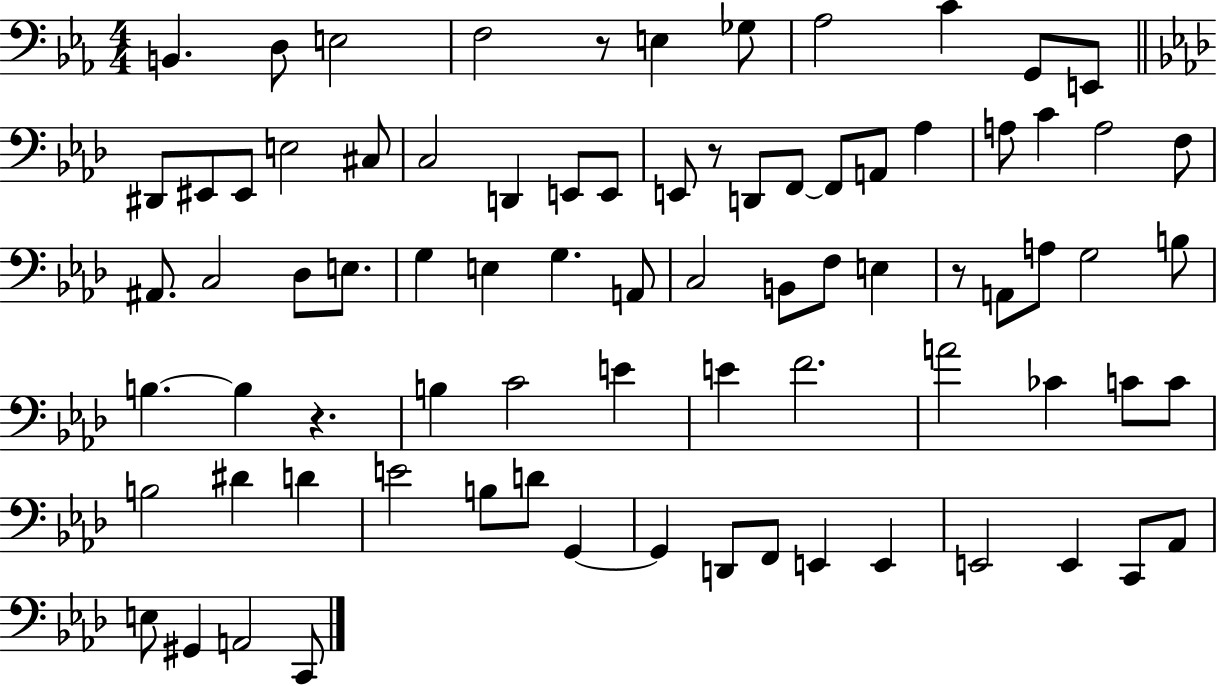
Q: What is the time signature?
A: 4/4